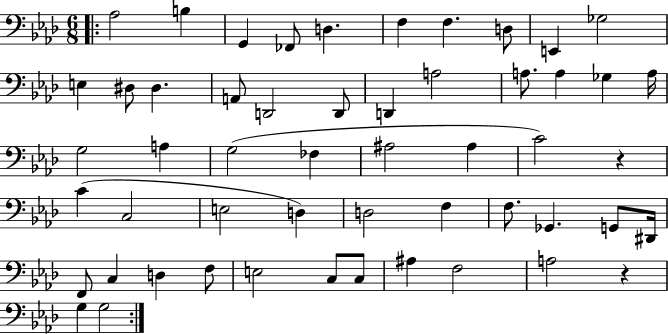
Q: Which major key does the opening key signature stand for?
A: Ab major